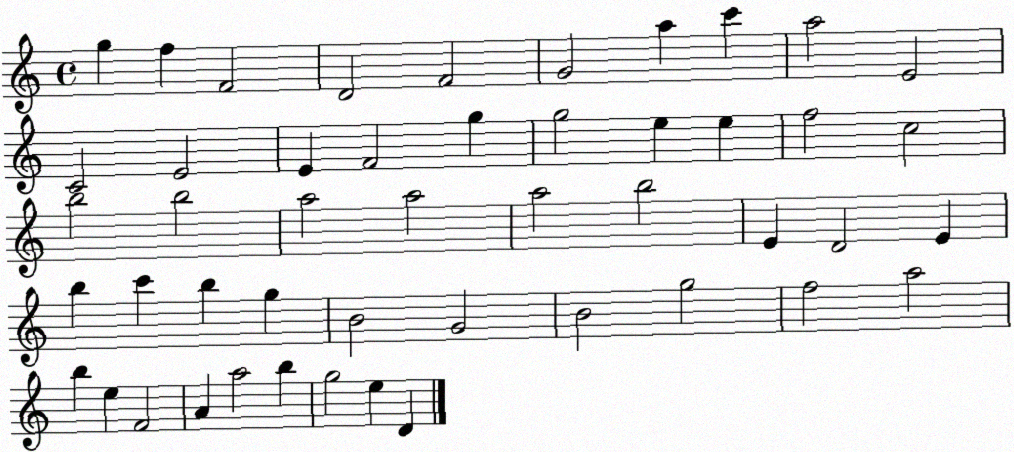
X:1
T:
M:C
L:1/8
K:C
g2 f2 F4 | D4 F4 | G4 a2 c'2 | a4 E4 |
C4 E4 | E2 F4 g2 | g4 e2 e2 | f4 c4 |
b4 b4 | a4 a4 | a4 b4 | E2 D4 E2 |
b2 c'2 b2 g2 | B4 G4 | B4 g4 | f4 a4 |
b2 e2 F4 | A2 a4 b2 | g4 e2 D2 |]